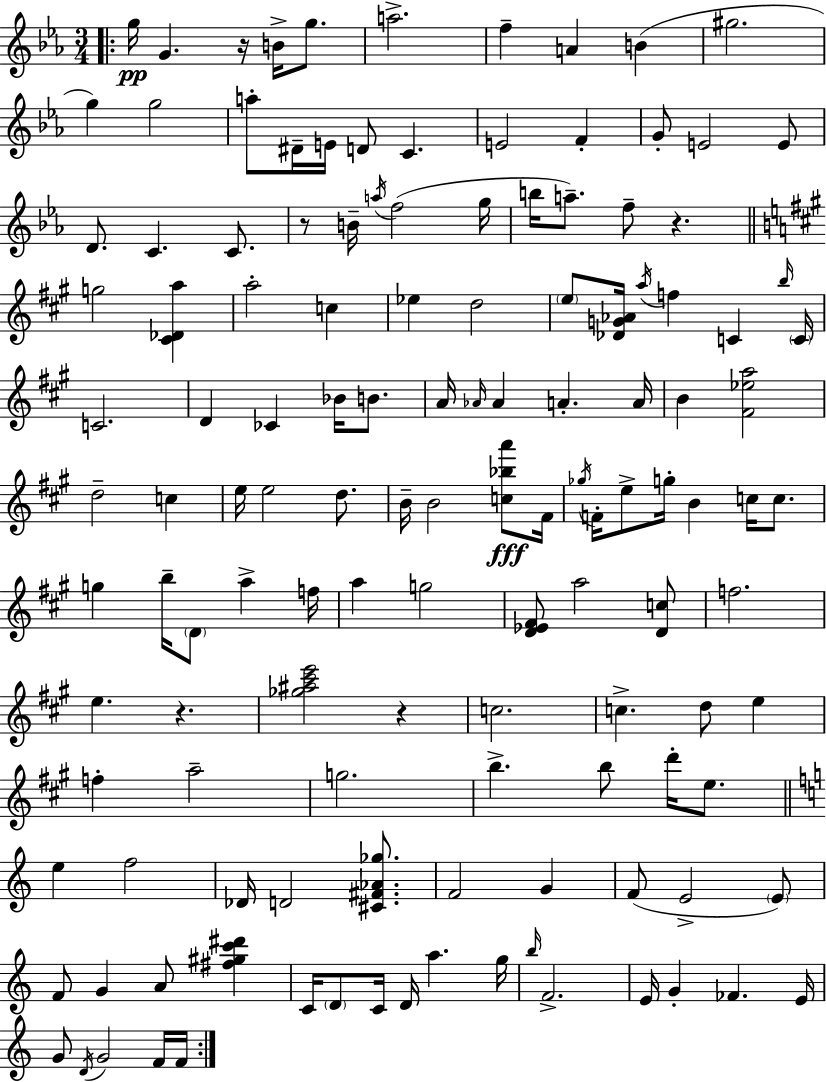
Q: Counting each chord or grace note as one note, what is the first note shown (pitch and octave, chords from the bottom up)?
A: G5